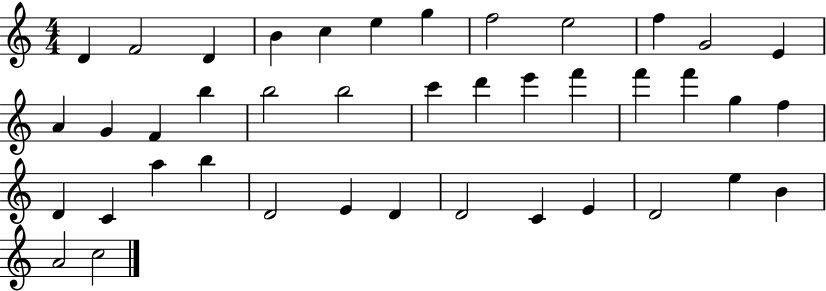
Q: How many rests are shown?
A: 0